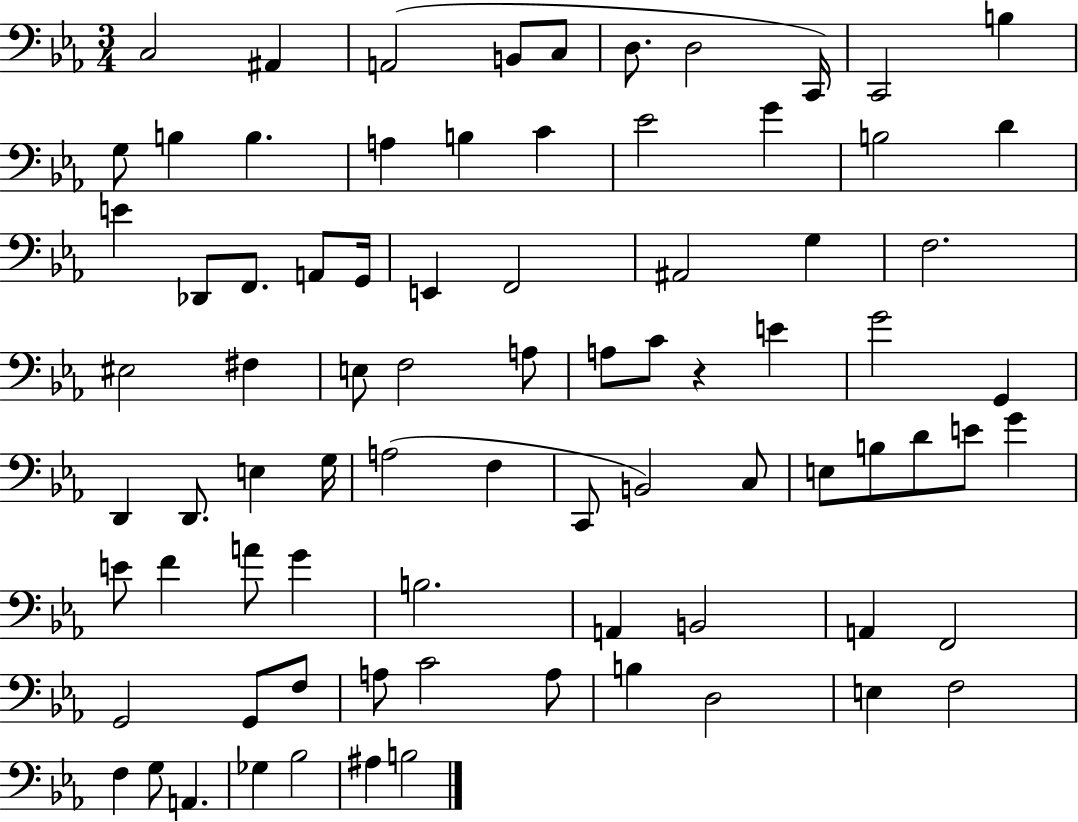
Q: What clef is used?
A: bass